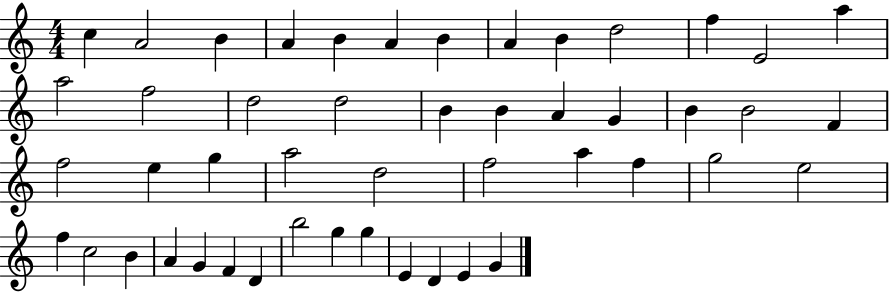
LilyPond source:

{
  \clef treble
  \numericTimeSignature
  \time 4/4
  \key c \major
  c''4 a'2 b'4 | a'4 b'4 a'4 b'4 | a'4 b'4 d''2 | f''4 e'2 a''4 | \break a''2 f''2 | d''2 d''2 | b'4 b'4 a'4 g'4 | b'4 b'2 f'4 | \break f''2 e''4 g''4 | a''2 d''2 | f''2 a''4 f''4 | g''2 e''2 | \break f''4 c''2 b'4 | a'4 g'4 f'4 d'4 | b''2 g''4 g''4 | e'4 d'4 e'4 g'4 | \break \bar "|."
}